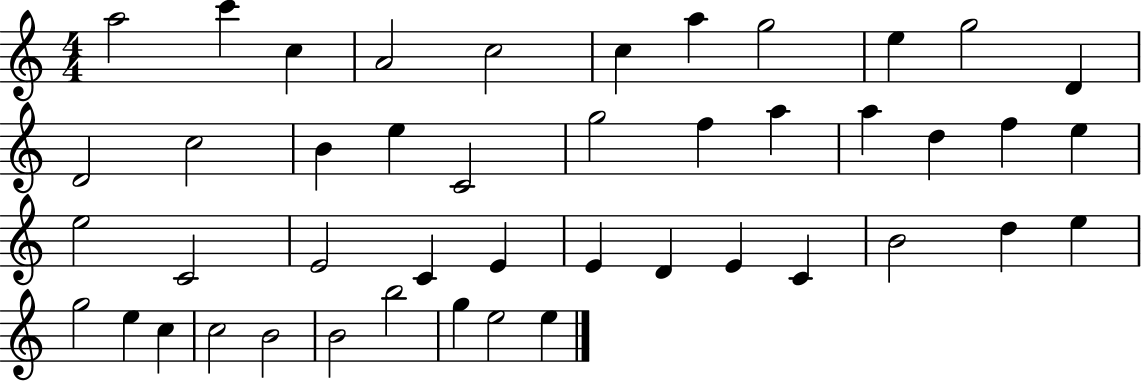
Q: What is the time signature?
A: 4/4